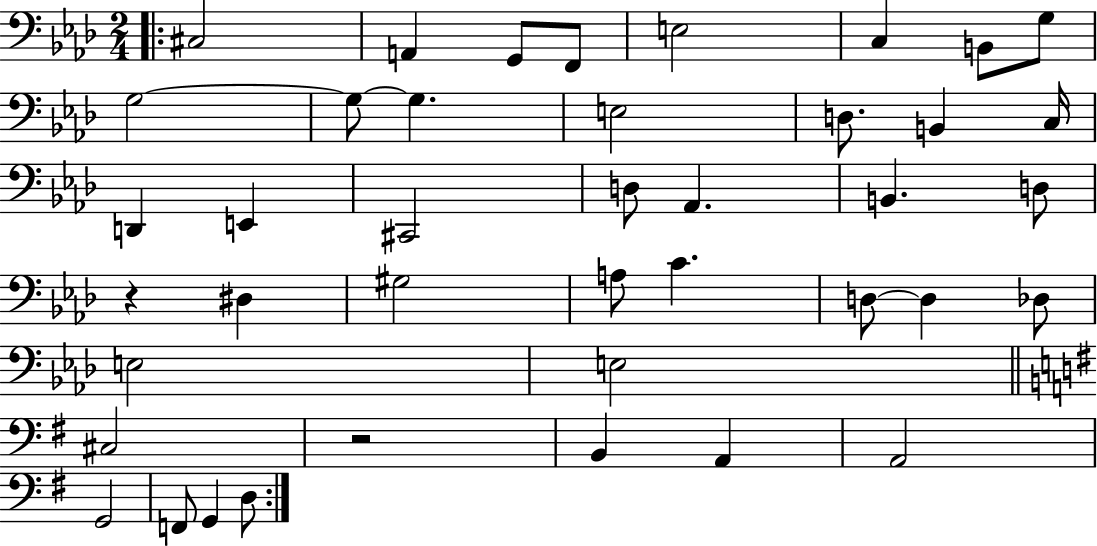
C#3/h A2/q G2/e F2/e E3/h C3/q B2/e G3/e G3/h G3/e G3/q. E3/h D3/e. B2/q C3/s D2/q E2/q C#2/h D3/e Ab2/q. B2/q. D3/e R/q D#3/q G#3/h A3/e C4/q. D3/e D3/q Db3/e E3/h E3/h C#3/h R/h B2/q A2/q A2/h G2/h F2/e G2/q D3/e